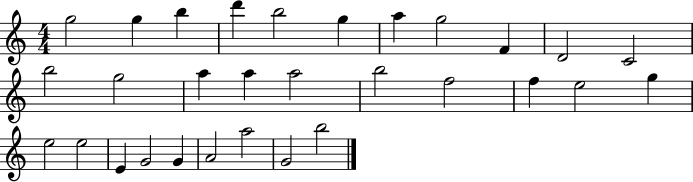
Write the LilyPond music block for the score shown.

{
  \clef treble
  \numericTimeSignature
  \time 4/4
  \key c \major
  g''2 g''4 b''4 | d'''4 b''2 g''4 | a''4 g''2 f'4 | d'2 c'2 | \break b''2 g''2 | a''4 a''4 a''2 | b''2 f''2 | f''4 e''2 g''4 | \break e''2 e''2 | e'4 g'2 g'4 | a'2 a''2 | g'2 b''2 | \break \bar "|."
}